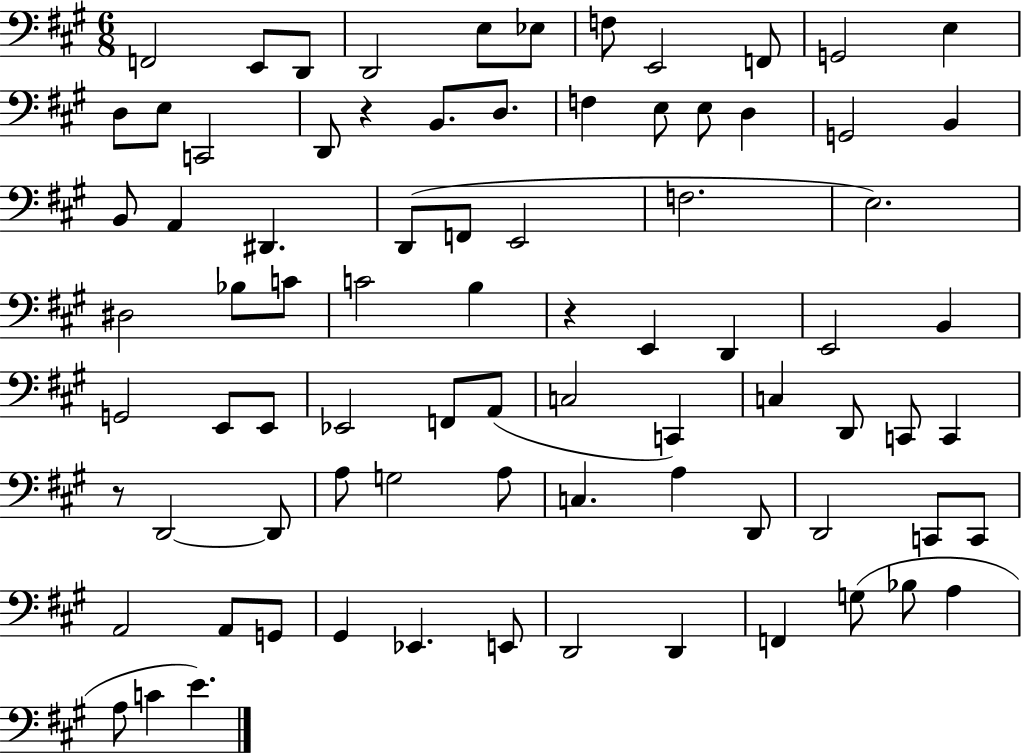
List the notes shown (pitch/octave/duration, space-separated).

F2/h E2/e D2/e D2/h E3/e Eb3/e F3/e E2/h F2/e G2/h E3/q D3/e E3/e C2/h D2/e R/q B2/e. D3/e. F3/q E3/e E3/e D3/q G2/h B2/q B2/e A2/q D#2/q. D2/e F2/e E2/h F3/h. E3/h. D#3/h Bb3/e C4/e C4/h B3/q R/q E2/q D2/q E2/h B2/q G2/h E2/e E2/e Eb2/h F2/e A2/e C3/h C2/q C3/q D2/e C2/e C2/q R/e D2/h D2/e A3/e G3/h A3/e C3/q. A3/q D2/e D2/h C2/e C2/e A2/h A2/e G2/e G#2/q Eb2/q. E2/e D2/h D2/q F2/q G3/e Bb3/e A3/q A3/e C4/q E4/q.